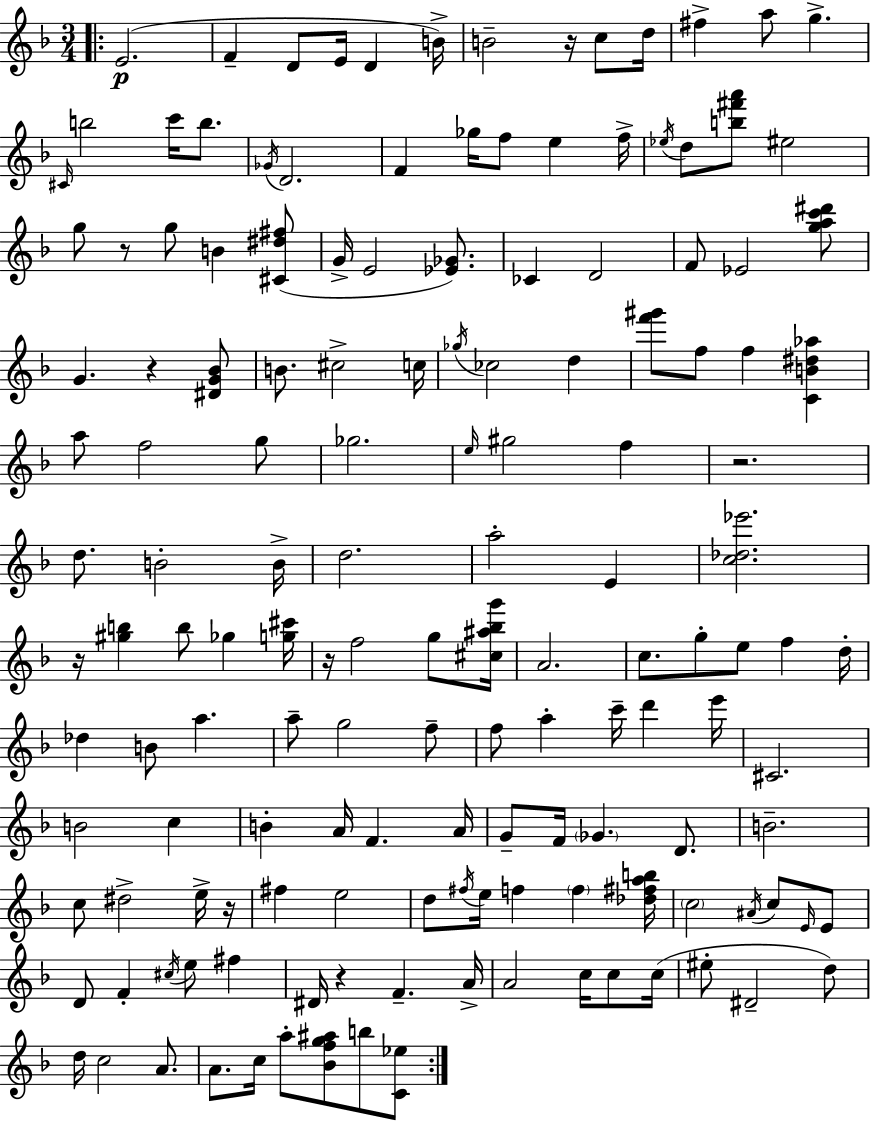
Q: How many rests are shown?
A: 8